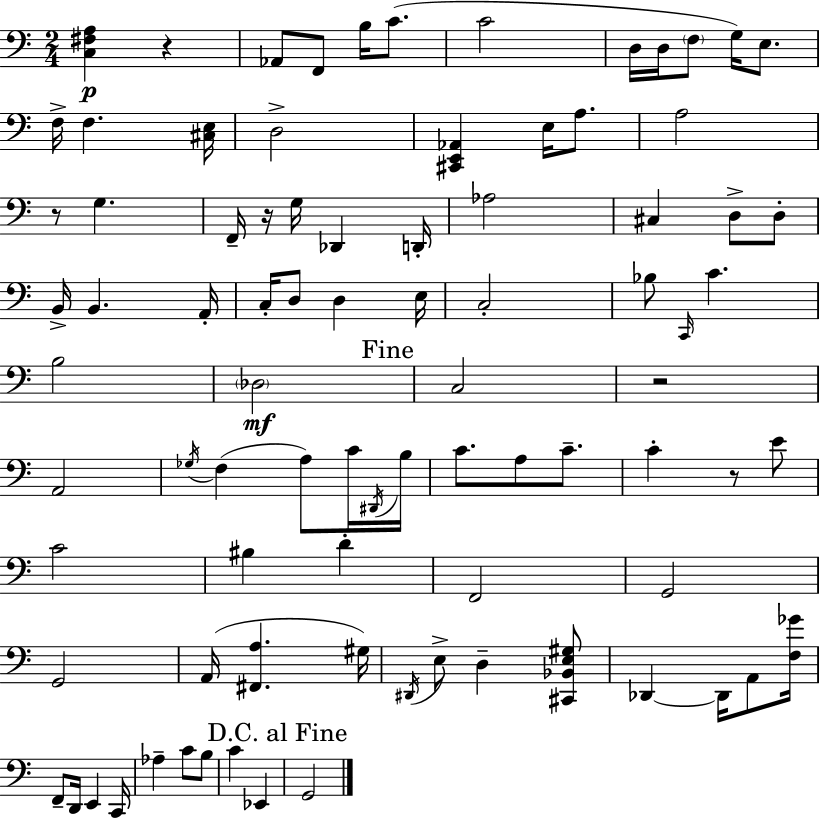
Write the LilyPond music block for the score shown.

{
  \clef bass
  \numericTimeSignature
  \time 2/4
  \key a \minor
  <c fis a>4\p r4 | aes,8 f,8 b16 c'8.( | c'2 | d16 d16 \parenthesize f8 g16) e8. | \break f16-> f4. <cis e>16 | d2-> | <cis, e, aes,>4 e16 a8. | a2 | \break r8 g4. | f,16-- r16 g16 des,4 d,16-. | aes2 | cis4 d8-> d8-. | \break b,16-> b,4. a,16-. | c16-. d8 d4 e16 | c2-. | bes8 \grace { c,16 } c'4. | \break b2 | \parenthesize des2\mf | \once \override Score.RehearsalMark.break-visibility = #begin-of-line-invisible \once \override Score.RehearsalMark.self-alignment-X = #RIGHT \mark "Fine" c2 | r2 | \break a,2 | \acciaccatura { ges16 }( f4 a8) c'16 \acciaccatura { dis,16 } b16 | c'8. a8 c'8.-- | c'4-. r8 e'8 | \break c'2 | bis4 d'4-. | f,2 | g,2 | \break g,2 | a,16( <fis, a>4. gis16) | \acciaccatura { dis,16 } e8-> d4-- <cis, bes, e gis>8 | des,4~ des,16 a,8 <f ges'>16 | \break f,8-- d,16 e,4 c,16 | aes4-- c'8 b8 | c'4 ees,4 | g,2 | \break \once \override Score.RehearsalMark.break-visibility = #begin-of-line-invisible \once \override Score.RehearsalMark.self-alignment-X = #RIGHT \mark "D.C. al Fine" \bar "|."
}